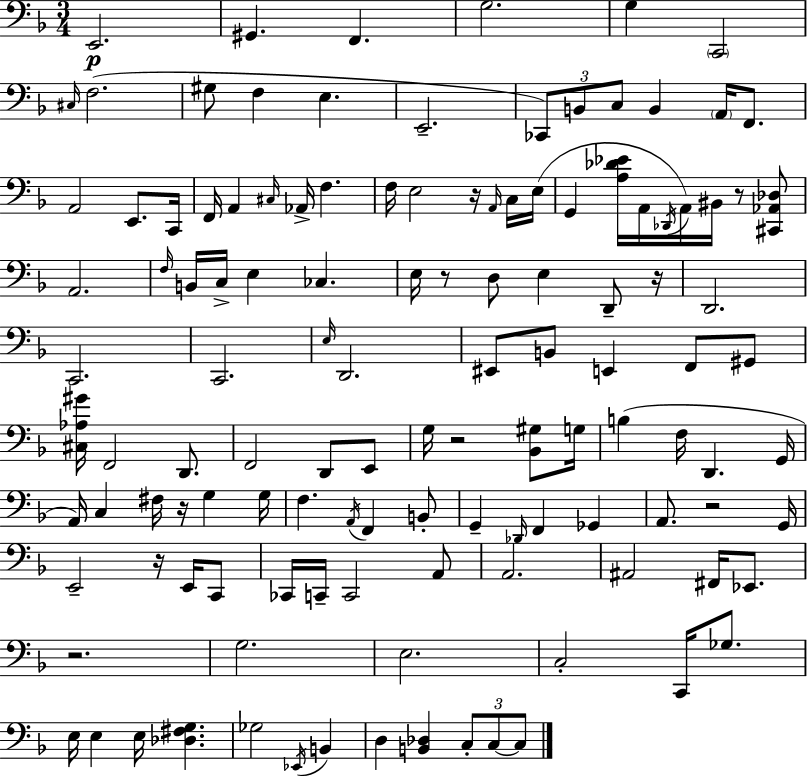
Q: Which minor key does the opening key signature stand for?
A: D minor